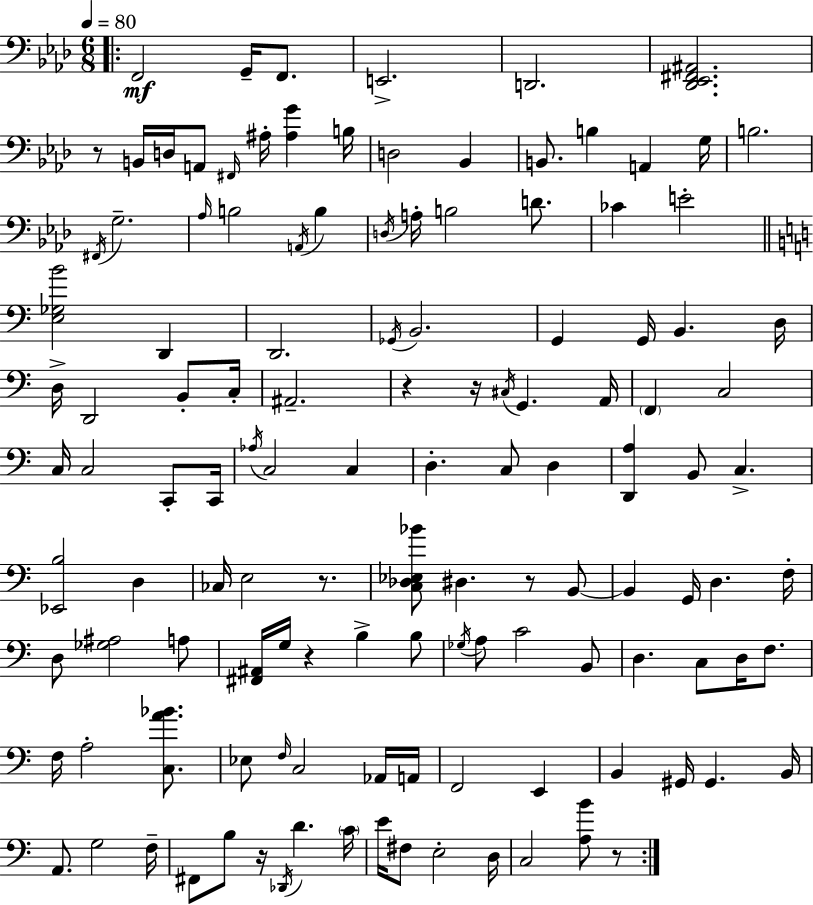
X:1
T:
M:6/8
L:1/8
Q:1/4=80
K:Fm clef=bass
|: !mf!F,,4 !tenuto!G,,/2 F,,3/2 | !accent!=E,,6 | =D,,6 | [D,,E,,^F,,^A,,]6 |
z =B,,/2 =D,/2 =A,, {^F,,/2} .^A,/2 [^A,G]2 =B,/2 | =D,4 B,,2 | =B,,3/2 =B,2 =A,,2 G,/2 | =B,6 |
{/^F,,/2} !tenuto!G,6 | {A,/2} =B,4 {/=A,,/2} =B,2 | {/=D,/2} .=A,/2 =B,4 =D3/2 | _C2 .=E4 ||
K:Am clef=bass
[E,_G,B]4 D,,2 | D,,6 | {/_G,,/2} B,,6 | G,,2 G,,/2 B,,3 D,/2 |
!accent!D,/2 D,,4 .B,, .C,/2 | !tenuto!^A,,6 | z2 z/2 {/^C,/2} G,,3 A,,/2 | F,,2 C,4 |
C,/2 C,4 .C,, C,,/2 | {/_A,/2} C,4 C,2 | .D,3 C, D,2 | [D,,A,]2 B,, !accent!C,3 |
[_E,,B,]4 D,2 | _C,/2 E,4 z3/2 | [C,_D,_E,_B] ^D,3 z =B,,- | B,,2 G,,/2 D,3 .F,/2 |
D, [_G,^A,]4 =A, | [^F,,^A,,]/2 G,/2 z2 !accent!B,2 B, | {/_G,/2} A, C4 B,, | D,3 C, D,/2 F,3/2 |
F,/2 .A,4 [C,A_B]3/2 | _E, {F,/2} C,4 _A,,/2 =A,,/2 | F,,4 E,,2 | B,,2 ^G,,/2 ^G,,3 B,,/2 |
A,,3/2 G,4 !tenuto!F,/2 | ^F,, B, z/2 {/_D,,/2} =D3 C/2 | E/2 ^F, .E,4 D,/2 | C,4 [A,B] z :|